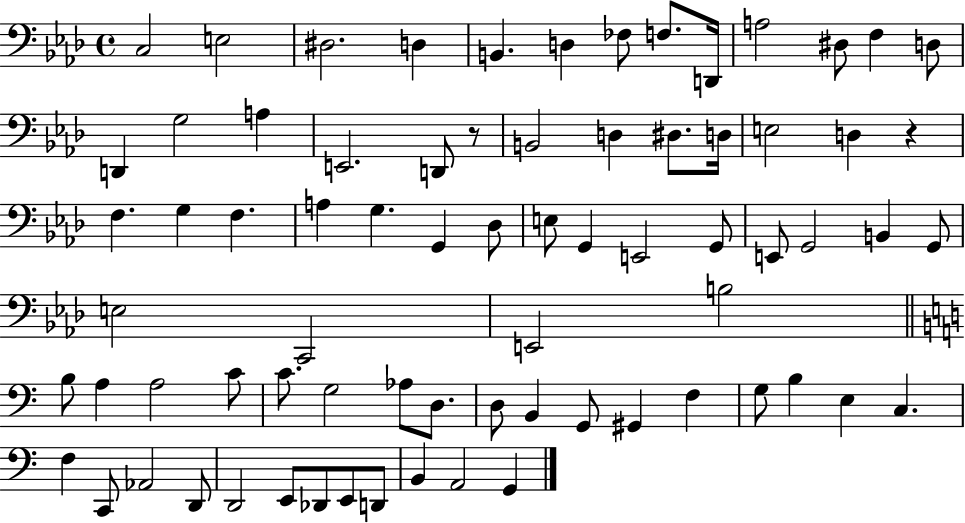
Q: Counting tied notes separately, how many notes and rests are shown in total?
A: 74